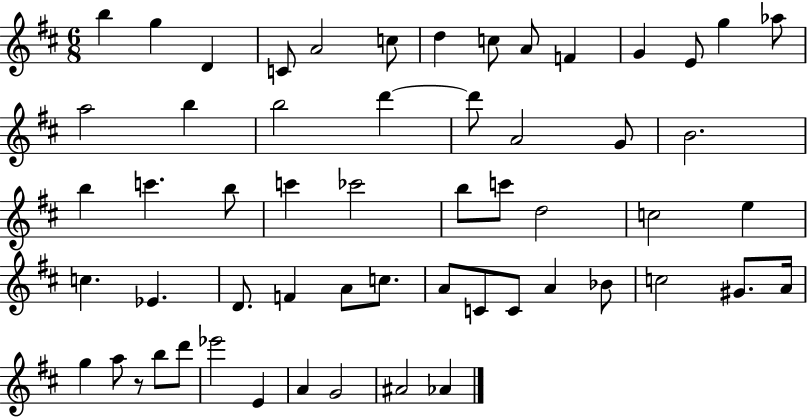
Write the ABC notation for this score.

X:1
T:
M:6/8
L:1/8
K:D
b2 g2 D2 | =C A4 =c | d2 =c A =F2 | G2 E g2 _a |
a4 b2 | b4 d'2- | d' A4 G | B6 |
b2 =c'3 b | =c'2 _c'4 | b =c' d4 | =c4 e2 |
=c3 _E3 | D3/2 =F2 A =c3/2 | A =C =C A2 _B | =c4 ^G3/2 A/2 |
g2 a z b d' | _e'4 =E2 | A2 G4 | ^A4 _A2 |]